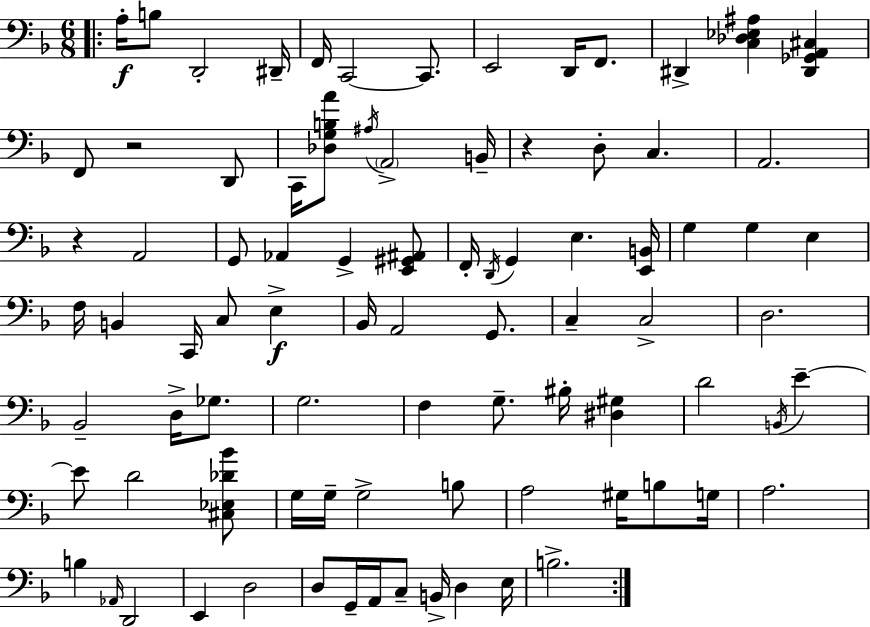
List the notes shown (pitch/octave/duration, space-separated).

A3/s B3/e D2/h D#2/s F2/s C2/h C2/e. E2/h D2/s F2/e. D#2/q [C3,Db3,Eb3,A#3]/q [D#2,Gb2,A2,C#3]/q F2/e R/h D2/e C2/s [Db3,G3,B3,A4]/e {A#3/s} A2/h B2/s R/q D3/e C3/q. A2/h. R/q A2/h G2/e Ab2/q G2/q [E2,G#2,A#2]/e F2/s {D2/s} G2/q E3/q. [E2,B2]/s G3/q G3/q E3/q F3/s B2/q C2/s C3/e E3/q Bb2/s A2/h G2/e. C3/q C3/h D3/h. Bb2/h D3/s Gb3/e. G3/h. F3/q G3/e. B#3/s [D#3,G#3]/q D4/h {B2/s} E4/q E4/e D4/h [C#3,Eb3,Db4,Bb4]/e G3/s G3/s G3/h B3/e A3/h G#3/s B3/e G3/s A3/h. B3/q {Ab2/s} D2/h E2/q D3/h D3/e G2/s A2/s C3/e B2/s D3/q E3/s B3/h.